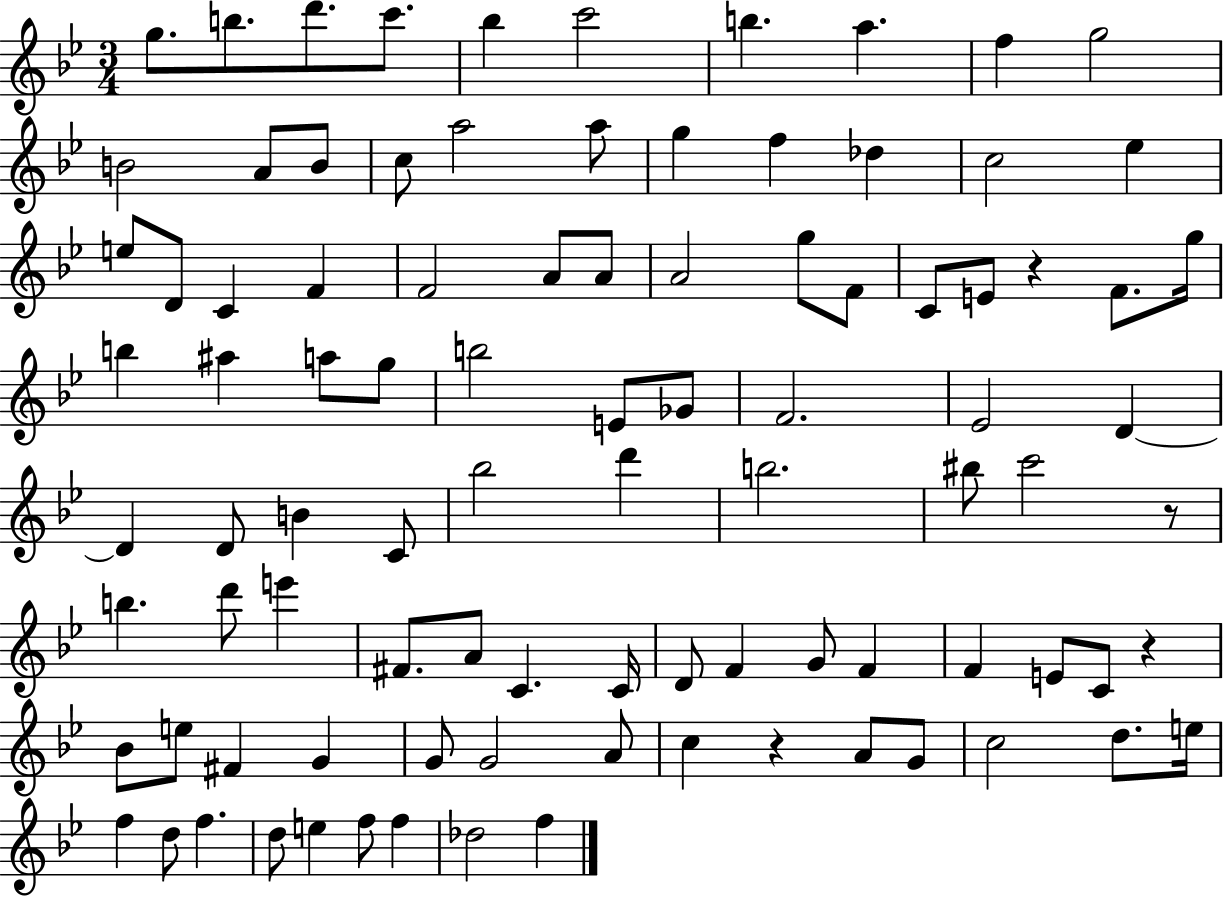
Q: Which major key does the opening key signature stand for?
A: Bb major